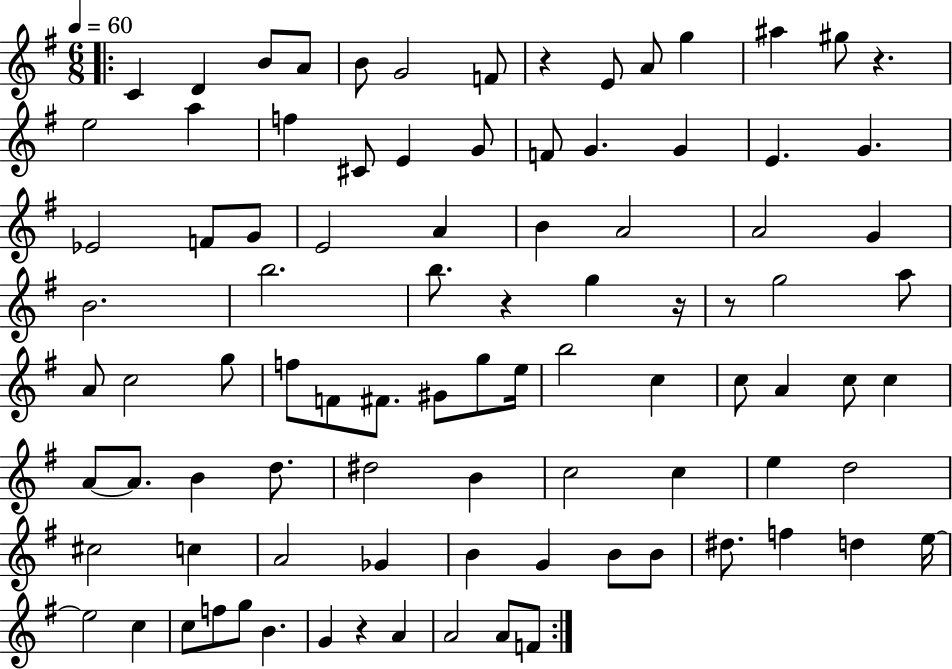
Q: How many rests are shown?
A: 6